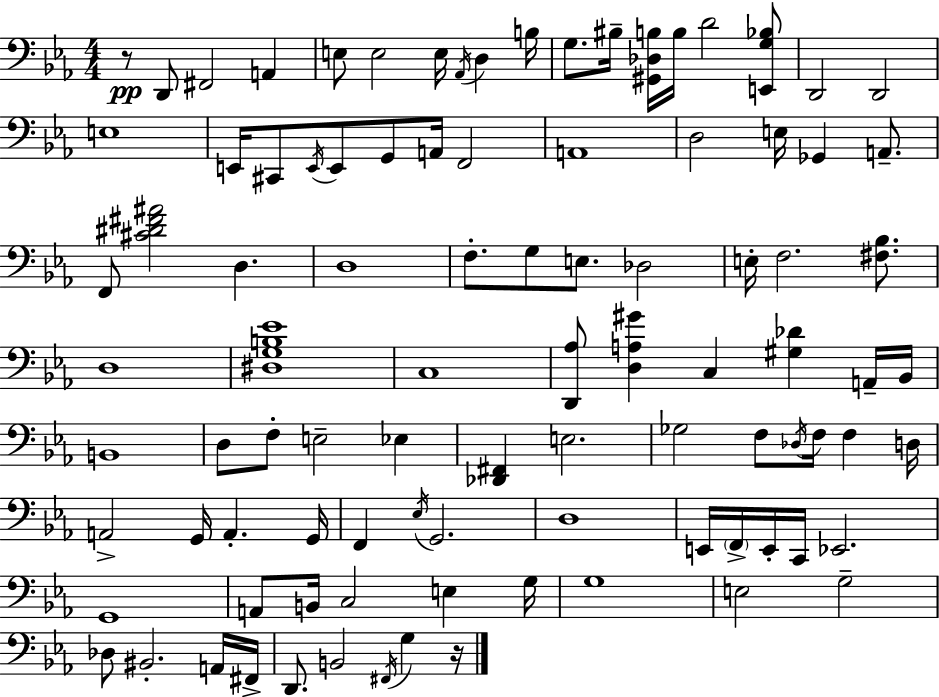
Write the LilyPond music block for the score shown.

{
  \clef bass
  \numericTimeSignature
  \time 4/4
  \key c \minor
  r8\pp d,8 fis,2 a,4 | e8 e2 e16 \acciaccatura { aes,16 } d4 b16 | g8. bis16-- <gis, des b>16 b16 d'2 <e, g bes>8 | d,2 d,2 | \break e1 | e,16 cis,8 \acciaccatura { e,16 } e,8 g,8 a,16 f,2 | a,1 | d2 e16 ges,4 a,8.-- | \break f,8 <cis' dis' fis' ais'>2 d4. | d1 | f8.-. g8 e8. des2 | e16-. f2. <fis bes>8. | \break d1 | <dis g b ees'>1 | c1 | <d, aes>8 <d a gis'>4 c4 <gis des'>4 a,16-- bes,16 | \break b,1 | d8 f8-. e2-- ees4 | <des, fis,>4 e2. | ges2 f8 \acciaccatura { des16 } f16 f4 d16 | \break a,2-> g,16 a,4.-. g,16 | f,4 \acciaccatura { ees16 } g,2. | d1 | e,16 \parenthesize f,16-> e,16-. c,16 ees,2. | \break g,1 | a,8 b,16 c2 e4 g16 | g1 | e2 g2-- | \break des8 bis,2.-. a,16 fis,16-> | d,8. b,2 \acciaccatura { fis,16 } g4 r16 | \bar "|."
}